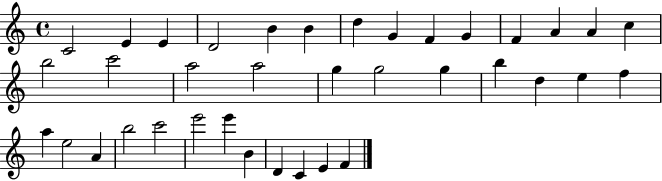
X:1
T:
M:C
L:1/8
K:C
C4 E2 E2 | D4 B2 B2 | d2 G2 F2 G2 | F2 A2 A2 c2 |
b4 c'4 | a4 a4 | g2 g4 g2 | b2 d2 e2 f2 |
a2 e4 A2 | b4 c'4 | e'4 e'2 B2 | D2 C2 E2 F2 |]